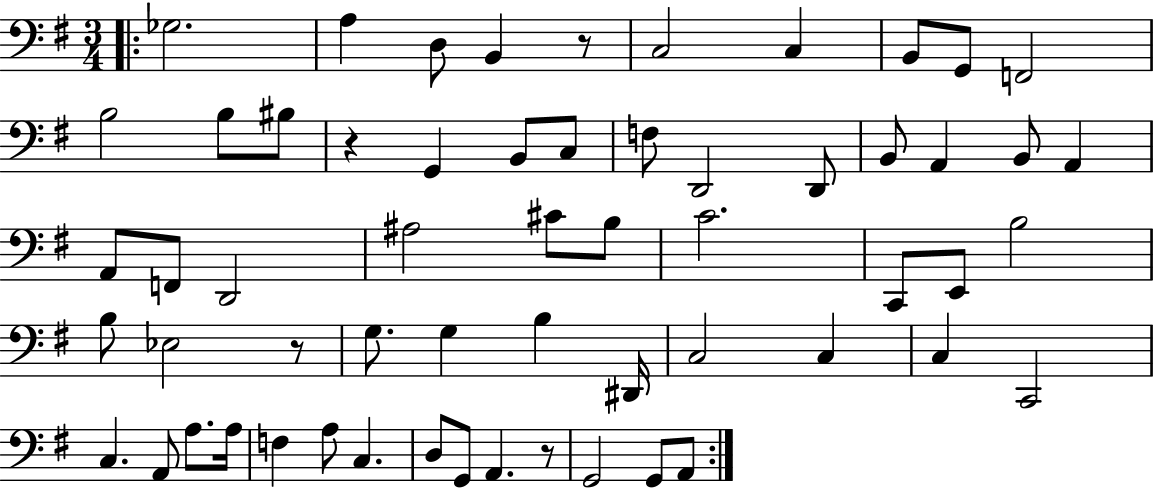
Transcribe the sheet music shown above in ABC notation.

X:1
T:
M:3/4
L:1/8
K:G clef=bass
|: _G,6 | A,2 D, B,,2 z | C,4 C,2 | B,, G,, =F,,4 |
B,4 B, ^B, | z2 G,,2 B,, C, | =F, D,,4 D,, | B,, A,,2 B,, A,,2 |
A,, =F,, D,,4 | ^A,4 ^C B, | C6 | C,, E,, B,4 |
B, _E,4 z | G,3/2 G,2 B,2 ^D,,/2 | C,4 C,2 | C,2 C,,4 |
C,3 A,, A,3/2 A,/2 | =F,2 A, C,3 | D, G,, A,,3 z | G,,4 G,, A,, :|